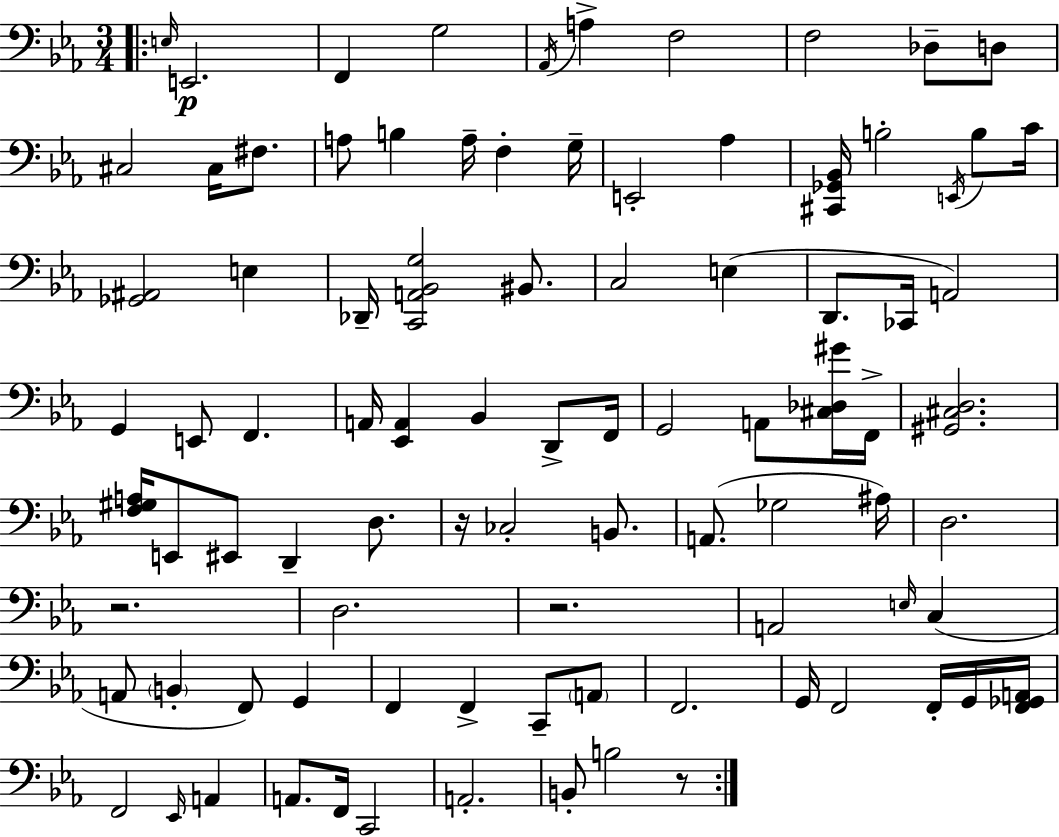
{E3/s} E2/h. F2/q G3/h {Ab2/s} A3/q F3/h F3/h Db3/e D3/e C#3/h C#3/s F#3/e. A3/e B3/q A3/s F3/q G3/s E2/h Ab3/q [C#2,Gb2,Bb2]/s B3/h {E2/s} B3/e C4/s [Gb2,A#2]/h E3/q Db2/s [C2,A2,Bb2,G3]/h B#2/e. C3/h E3/q D2/e. Cb2/s A2/h G2/q E2/e F2/q. A2/s [Eb2,A2]/q Bb2/q D2/e F2/s G2/h A2/e [C#3,Db3,G#4]/s F2/s [G#2,C#3,D3]/h. [F3,G#3,A3]/s E2/e E#2/e D2/q D3/e. R/s Cb3/h B2/e. A2/e. Gb3/h A#3/s D3/h. R/h. D3/h. R/h. A2/h {E3/s} C3/q A2/e B2/q F2/e G2/q F2/q F2/q C2/e A2/e F2/h. G2/s F2/h F2/s G2/s [F2,Gb2,A2]/s F2/h {Eb2/s} A2/q A2/e. F2/s C2/h A2/h. B2/e B3/h R/e